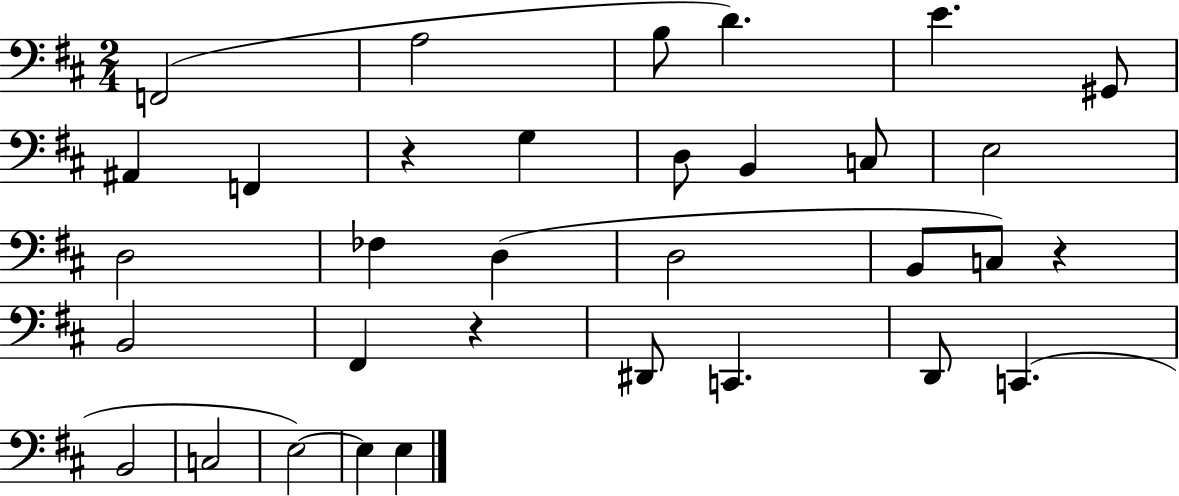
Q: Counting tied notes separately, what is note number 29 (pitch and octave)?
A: E3